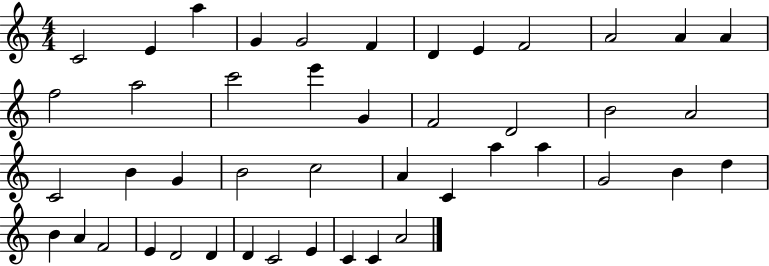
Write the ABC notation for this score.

X:1
T:
M:4/4
L:1/8
K:C
C4 E2 a2 | G2 G4 F2 | D2 E2 F4 | A4 A2 A2 |
f4 a4 | c'4 e'2 G2 | F4 D4 | B4 A4 |
C4 B2 G2 | B4 c4 | A2 C2 a2 a2 | G4 B2 d2 |
B2 A2 F4 | E2 D4 D2 | D2 C4 E2 | C2 C2 A4 |]